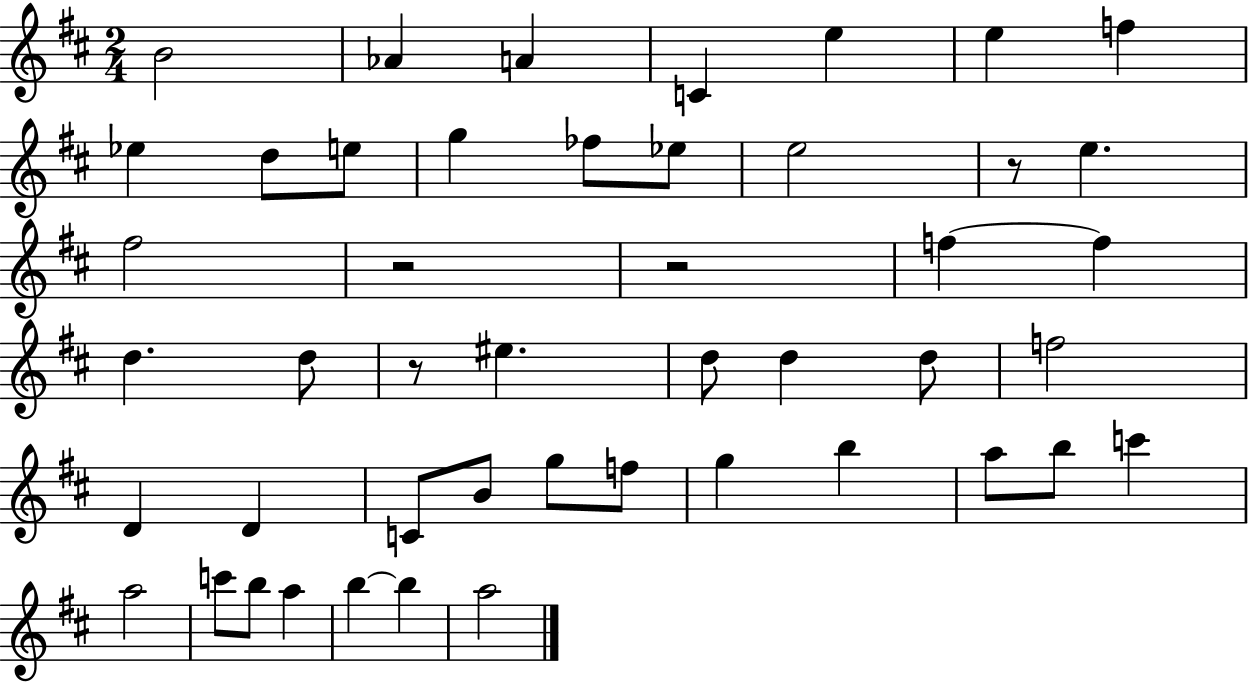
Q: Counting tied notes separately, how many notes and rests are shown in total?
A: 47